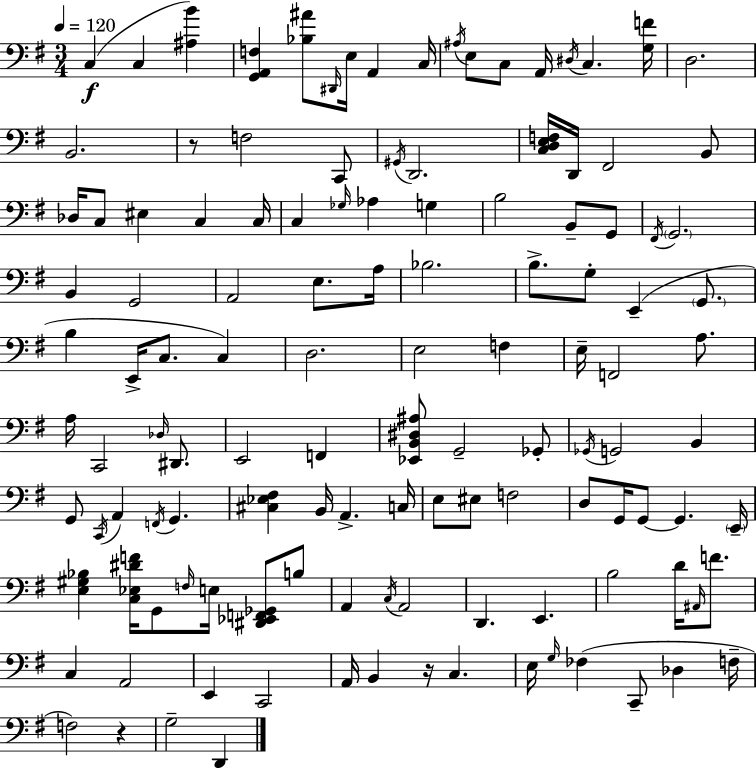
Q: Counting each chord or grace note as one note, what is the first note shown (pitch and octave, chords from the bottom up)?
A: C3